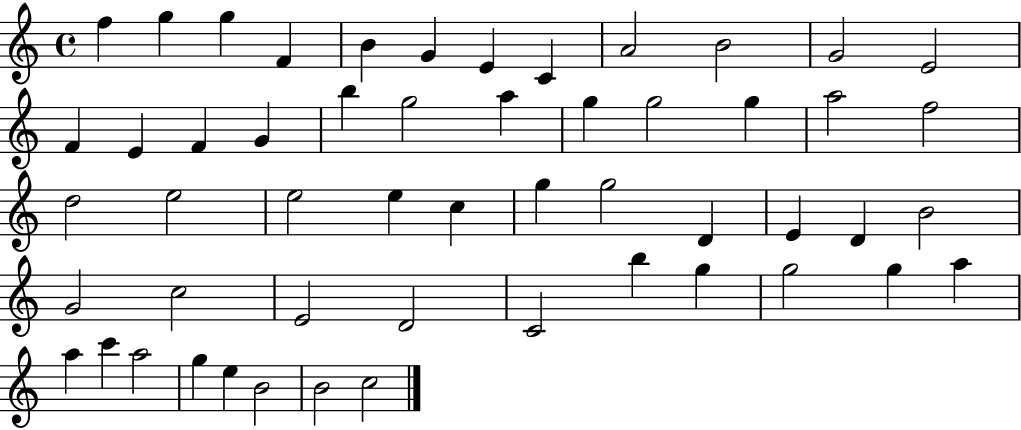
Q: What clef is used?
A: treble